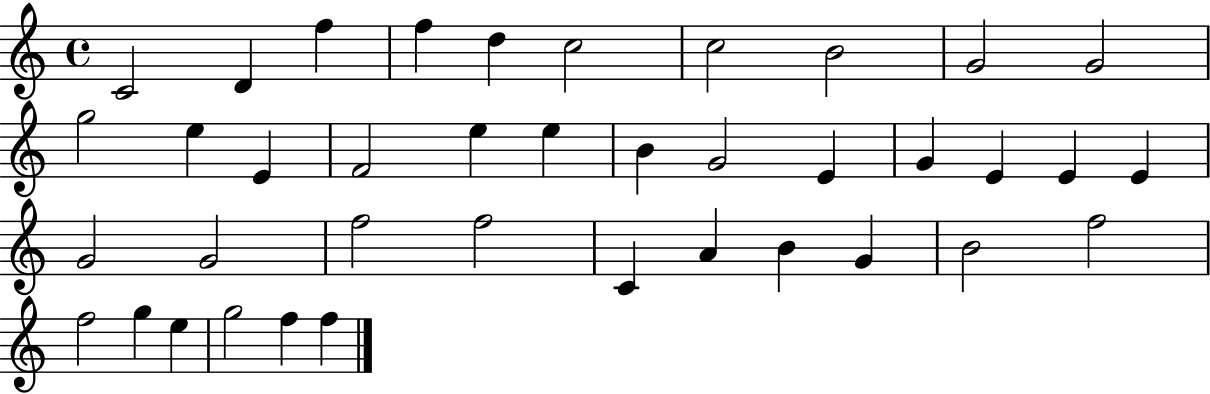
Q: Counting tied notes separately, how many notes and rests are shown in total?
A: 39